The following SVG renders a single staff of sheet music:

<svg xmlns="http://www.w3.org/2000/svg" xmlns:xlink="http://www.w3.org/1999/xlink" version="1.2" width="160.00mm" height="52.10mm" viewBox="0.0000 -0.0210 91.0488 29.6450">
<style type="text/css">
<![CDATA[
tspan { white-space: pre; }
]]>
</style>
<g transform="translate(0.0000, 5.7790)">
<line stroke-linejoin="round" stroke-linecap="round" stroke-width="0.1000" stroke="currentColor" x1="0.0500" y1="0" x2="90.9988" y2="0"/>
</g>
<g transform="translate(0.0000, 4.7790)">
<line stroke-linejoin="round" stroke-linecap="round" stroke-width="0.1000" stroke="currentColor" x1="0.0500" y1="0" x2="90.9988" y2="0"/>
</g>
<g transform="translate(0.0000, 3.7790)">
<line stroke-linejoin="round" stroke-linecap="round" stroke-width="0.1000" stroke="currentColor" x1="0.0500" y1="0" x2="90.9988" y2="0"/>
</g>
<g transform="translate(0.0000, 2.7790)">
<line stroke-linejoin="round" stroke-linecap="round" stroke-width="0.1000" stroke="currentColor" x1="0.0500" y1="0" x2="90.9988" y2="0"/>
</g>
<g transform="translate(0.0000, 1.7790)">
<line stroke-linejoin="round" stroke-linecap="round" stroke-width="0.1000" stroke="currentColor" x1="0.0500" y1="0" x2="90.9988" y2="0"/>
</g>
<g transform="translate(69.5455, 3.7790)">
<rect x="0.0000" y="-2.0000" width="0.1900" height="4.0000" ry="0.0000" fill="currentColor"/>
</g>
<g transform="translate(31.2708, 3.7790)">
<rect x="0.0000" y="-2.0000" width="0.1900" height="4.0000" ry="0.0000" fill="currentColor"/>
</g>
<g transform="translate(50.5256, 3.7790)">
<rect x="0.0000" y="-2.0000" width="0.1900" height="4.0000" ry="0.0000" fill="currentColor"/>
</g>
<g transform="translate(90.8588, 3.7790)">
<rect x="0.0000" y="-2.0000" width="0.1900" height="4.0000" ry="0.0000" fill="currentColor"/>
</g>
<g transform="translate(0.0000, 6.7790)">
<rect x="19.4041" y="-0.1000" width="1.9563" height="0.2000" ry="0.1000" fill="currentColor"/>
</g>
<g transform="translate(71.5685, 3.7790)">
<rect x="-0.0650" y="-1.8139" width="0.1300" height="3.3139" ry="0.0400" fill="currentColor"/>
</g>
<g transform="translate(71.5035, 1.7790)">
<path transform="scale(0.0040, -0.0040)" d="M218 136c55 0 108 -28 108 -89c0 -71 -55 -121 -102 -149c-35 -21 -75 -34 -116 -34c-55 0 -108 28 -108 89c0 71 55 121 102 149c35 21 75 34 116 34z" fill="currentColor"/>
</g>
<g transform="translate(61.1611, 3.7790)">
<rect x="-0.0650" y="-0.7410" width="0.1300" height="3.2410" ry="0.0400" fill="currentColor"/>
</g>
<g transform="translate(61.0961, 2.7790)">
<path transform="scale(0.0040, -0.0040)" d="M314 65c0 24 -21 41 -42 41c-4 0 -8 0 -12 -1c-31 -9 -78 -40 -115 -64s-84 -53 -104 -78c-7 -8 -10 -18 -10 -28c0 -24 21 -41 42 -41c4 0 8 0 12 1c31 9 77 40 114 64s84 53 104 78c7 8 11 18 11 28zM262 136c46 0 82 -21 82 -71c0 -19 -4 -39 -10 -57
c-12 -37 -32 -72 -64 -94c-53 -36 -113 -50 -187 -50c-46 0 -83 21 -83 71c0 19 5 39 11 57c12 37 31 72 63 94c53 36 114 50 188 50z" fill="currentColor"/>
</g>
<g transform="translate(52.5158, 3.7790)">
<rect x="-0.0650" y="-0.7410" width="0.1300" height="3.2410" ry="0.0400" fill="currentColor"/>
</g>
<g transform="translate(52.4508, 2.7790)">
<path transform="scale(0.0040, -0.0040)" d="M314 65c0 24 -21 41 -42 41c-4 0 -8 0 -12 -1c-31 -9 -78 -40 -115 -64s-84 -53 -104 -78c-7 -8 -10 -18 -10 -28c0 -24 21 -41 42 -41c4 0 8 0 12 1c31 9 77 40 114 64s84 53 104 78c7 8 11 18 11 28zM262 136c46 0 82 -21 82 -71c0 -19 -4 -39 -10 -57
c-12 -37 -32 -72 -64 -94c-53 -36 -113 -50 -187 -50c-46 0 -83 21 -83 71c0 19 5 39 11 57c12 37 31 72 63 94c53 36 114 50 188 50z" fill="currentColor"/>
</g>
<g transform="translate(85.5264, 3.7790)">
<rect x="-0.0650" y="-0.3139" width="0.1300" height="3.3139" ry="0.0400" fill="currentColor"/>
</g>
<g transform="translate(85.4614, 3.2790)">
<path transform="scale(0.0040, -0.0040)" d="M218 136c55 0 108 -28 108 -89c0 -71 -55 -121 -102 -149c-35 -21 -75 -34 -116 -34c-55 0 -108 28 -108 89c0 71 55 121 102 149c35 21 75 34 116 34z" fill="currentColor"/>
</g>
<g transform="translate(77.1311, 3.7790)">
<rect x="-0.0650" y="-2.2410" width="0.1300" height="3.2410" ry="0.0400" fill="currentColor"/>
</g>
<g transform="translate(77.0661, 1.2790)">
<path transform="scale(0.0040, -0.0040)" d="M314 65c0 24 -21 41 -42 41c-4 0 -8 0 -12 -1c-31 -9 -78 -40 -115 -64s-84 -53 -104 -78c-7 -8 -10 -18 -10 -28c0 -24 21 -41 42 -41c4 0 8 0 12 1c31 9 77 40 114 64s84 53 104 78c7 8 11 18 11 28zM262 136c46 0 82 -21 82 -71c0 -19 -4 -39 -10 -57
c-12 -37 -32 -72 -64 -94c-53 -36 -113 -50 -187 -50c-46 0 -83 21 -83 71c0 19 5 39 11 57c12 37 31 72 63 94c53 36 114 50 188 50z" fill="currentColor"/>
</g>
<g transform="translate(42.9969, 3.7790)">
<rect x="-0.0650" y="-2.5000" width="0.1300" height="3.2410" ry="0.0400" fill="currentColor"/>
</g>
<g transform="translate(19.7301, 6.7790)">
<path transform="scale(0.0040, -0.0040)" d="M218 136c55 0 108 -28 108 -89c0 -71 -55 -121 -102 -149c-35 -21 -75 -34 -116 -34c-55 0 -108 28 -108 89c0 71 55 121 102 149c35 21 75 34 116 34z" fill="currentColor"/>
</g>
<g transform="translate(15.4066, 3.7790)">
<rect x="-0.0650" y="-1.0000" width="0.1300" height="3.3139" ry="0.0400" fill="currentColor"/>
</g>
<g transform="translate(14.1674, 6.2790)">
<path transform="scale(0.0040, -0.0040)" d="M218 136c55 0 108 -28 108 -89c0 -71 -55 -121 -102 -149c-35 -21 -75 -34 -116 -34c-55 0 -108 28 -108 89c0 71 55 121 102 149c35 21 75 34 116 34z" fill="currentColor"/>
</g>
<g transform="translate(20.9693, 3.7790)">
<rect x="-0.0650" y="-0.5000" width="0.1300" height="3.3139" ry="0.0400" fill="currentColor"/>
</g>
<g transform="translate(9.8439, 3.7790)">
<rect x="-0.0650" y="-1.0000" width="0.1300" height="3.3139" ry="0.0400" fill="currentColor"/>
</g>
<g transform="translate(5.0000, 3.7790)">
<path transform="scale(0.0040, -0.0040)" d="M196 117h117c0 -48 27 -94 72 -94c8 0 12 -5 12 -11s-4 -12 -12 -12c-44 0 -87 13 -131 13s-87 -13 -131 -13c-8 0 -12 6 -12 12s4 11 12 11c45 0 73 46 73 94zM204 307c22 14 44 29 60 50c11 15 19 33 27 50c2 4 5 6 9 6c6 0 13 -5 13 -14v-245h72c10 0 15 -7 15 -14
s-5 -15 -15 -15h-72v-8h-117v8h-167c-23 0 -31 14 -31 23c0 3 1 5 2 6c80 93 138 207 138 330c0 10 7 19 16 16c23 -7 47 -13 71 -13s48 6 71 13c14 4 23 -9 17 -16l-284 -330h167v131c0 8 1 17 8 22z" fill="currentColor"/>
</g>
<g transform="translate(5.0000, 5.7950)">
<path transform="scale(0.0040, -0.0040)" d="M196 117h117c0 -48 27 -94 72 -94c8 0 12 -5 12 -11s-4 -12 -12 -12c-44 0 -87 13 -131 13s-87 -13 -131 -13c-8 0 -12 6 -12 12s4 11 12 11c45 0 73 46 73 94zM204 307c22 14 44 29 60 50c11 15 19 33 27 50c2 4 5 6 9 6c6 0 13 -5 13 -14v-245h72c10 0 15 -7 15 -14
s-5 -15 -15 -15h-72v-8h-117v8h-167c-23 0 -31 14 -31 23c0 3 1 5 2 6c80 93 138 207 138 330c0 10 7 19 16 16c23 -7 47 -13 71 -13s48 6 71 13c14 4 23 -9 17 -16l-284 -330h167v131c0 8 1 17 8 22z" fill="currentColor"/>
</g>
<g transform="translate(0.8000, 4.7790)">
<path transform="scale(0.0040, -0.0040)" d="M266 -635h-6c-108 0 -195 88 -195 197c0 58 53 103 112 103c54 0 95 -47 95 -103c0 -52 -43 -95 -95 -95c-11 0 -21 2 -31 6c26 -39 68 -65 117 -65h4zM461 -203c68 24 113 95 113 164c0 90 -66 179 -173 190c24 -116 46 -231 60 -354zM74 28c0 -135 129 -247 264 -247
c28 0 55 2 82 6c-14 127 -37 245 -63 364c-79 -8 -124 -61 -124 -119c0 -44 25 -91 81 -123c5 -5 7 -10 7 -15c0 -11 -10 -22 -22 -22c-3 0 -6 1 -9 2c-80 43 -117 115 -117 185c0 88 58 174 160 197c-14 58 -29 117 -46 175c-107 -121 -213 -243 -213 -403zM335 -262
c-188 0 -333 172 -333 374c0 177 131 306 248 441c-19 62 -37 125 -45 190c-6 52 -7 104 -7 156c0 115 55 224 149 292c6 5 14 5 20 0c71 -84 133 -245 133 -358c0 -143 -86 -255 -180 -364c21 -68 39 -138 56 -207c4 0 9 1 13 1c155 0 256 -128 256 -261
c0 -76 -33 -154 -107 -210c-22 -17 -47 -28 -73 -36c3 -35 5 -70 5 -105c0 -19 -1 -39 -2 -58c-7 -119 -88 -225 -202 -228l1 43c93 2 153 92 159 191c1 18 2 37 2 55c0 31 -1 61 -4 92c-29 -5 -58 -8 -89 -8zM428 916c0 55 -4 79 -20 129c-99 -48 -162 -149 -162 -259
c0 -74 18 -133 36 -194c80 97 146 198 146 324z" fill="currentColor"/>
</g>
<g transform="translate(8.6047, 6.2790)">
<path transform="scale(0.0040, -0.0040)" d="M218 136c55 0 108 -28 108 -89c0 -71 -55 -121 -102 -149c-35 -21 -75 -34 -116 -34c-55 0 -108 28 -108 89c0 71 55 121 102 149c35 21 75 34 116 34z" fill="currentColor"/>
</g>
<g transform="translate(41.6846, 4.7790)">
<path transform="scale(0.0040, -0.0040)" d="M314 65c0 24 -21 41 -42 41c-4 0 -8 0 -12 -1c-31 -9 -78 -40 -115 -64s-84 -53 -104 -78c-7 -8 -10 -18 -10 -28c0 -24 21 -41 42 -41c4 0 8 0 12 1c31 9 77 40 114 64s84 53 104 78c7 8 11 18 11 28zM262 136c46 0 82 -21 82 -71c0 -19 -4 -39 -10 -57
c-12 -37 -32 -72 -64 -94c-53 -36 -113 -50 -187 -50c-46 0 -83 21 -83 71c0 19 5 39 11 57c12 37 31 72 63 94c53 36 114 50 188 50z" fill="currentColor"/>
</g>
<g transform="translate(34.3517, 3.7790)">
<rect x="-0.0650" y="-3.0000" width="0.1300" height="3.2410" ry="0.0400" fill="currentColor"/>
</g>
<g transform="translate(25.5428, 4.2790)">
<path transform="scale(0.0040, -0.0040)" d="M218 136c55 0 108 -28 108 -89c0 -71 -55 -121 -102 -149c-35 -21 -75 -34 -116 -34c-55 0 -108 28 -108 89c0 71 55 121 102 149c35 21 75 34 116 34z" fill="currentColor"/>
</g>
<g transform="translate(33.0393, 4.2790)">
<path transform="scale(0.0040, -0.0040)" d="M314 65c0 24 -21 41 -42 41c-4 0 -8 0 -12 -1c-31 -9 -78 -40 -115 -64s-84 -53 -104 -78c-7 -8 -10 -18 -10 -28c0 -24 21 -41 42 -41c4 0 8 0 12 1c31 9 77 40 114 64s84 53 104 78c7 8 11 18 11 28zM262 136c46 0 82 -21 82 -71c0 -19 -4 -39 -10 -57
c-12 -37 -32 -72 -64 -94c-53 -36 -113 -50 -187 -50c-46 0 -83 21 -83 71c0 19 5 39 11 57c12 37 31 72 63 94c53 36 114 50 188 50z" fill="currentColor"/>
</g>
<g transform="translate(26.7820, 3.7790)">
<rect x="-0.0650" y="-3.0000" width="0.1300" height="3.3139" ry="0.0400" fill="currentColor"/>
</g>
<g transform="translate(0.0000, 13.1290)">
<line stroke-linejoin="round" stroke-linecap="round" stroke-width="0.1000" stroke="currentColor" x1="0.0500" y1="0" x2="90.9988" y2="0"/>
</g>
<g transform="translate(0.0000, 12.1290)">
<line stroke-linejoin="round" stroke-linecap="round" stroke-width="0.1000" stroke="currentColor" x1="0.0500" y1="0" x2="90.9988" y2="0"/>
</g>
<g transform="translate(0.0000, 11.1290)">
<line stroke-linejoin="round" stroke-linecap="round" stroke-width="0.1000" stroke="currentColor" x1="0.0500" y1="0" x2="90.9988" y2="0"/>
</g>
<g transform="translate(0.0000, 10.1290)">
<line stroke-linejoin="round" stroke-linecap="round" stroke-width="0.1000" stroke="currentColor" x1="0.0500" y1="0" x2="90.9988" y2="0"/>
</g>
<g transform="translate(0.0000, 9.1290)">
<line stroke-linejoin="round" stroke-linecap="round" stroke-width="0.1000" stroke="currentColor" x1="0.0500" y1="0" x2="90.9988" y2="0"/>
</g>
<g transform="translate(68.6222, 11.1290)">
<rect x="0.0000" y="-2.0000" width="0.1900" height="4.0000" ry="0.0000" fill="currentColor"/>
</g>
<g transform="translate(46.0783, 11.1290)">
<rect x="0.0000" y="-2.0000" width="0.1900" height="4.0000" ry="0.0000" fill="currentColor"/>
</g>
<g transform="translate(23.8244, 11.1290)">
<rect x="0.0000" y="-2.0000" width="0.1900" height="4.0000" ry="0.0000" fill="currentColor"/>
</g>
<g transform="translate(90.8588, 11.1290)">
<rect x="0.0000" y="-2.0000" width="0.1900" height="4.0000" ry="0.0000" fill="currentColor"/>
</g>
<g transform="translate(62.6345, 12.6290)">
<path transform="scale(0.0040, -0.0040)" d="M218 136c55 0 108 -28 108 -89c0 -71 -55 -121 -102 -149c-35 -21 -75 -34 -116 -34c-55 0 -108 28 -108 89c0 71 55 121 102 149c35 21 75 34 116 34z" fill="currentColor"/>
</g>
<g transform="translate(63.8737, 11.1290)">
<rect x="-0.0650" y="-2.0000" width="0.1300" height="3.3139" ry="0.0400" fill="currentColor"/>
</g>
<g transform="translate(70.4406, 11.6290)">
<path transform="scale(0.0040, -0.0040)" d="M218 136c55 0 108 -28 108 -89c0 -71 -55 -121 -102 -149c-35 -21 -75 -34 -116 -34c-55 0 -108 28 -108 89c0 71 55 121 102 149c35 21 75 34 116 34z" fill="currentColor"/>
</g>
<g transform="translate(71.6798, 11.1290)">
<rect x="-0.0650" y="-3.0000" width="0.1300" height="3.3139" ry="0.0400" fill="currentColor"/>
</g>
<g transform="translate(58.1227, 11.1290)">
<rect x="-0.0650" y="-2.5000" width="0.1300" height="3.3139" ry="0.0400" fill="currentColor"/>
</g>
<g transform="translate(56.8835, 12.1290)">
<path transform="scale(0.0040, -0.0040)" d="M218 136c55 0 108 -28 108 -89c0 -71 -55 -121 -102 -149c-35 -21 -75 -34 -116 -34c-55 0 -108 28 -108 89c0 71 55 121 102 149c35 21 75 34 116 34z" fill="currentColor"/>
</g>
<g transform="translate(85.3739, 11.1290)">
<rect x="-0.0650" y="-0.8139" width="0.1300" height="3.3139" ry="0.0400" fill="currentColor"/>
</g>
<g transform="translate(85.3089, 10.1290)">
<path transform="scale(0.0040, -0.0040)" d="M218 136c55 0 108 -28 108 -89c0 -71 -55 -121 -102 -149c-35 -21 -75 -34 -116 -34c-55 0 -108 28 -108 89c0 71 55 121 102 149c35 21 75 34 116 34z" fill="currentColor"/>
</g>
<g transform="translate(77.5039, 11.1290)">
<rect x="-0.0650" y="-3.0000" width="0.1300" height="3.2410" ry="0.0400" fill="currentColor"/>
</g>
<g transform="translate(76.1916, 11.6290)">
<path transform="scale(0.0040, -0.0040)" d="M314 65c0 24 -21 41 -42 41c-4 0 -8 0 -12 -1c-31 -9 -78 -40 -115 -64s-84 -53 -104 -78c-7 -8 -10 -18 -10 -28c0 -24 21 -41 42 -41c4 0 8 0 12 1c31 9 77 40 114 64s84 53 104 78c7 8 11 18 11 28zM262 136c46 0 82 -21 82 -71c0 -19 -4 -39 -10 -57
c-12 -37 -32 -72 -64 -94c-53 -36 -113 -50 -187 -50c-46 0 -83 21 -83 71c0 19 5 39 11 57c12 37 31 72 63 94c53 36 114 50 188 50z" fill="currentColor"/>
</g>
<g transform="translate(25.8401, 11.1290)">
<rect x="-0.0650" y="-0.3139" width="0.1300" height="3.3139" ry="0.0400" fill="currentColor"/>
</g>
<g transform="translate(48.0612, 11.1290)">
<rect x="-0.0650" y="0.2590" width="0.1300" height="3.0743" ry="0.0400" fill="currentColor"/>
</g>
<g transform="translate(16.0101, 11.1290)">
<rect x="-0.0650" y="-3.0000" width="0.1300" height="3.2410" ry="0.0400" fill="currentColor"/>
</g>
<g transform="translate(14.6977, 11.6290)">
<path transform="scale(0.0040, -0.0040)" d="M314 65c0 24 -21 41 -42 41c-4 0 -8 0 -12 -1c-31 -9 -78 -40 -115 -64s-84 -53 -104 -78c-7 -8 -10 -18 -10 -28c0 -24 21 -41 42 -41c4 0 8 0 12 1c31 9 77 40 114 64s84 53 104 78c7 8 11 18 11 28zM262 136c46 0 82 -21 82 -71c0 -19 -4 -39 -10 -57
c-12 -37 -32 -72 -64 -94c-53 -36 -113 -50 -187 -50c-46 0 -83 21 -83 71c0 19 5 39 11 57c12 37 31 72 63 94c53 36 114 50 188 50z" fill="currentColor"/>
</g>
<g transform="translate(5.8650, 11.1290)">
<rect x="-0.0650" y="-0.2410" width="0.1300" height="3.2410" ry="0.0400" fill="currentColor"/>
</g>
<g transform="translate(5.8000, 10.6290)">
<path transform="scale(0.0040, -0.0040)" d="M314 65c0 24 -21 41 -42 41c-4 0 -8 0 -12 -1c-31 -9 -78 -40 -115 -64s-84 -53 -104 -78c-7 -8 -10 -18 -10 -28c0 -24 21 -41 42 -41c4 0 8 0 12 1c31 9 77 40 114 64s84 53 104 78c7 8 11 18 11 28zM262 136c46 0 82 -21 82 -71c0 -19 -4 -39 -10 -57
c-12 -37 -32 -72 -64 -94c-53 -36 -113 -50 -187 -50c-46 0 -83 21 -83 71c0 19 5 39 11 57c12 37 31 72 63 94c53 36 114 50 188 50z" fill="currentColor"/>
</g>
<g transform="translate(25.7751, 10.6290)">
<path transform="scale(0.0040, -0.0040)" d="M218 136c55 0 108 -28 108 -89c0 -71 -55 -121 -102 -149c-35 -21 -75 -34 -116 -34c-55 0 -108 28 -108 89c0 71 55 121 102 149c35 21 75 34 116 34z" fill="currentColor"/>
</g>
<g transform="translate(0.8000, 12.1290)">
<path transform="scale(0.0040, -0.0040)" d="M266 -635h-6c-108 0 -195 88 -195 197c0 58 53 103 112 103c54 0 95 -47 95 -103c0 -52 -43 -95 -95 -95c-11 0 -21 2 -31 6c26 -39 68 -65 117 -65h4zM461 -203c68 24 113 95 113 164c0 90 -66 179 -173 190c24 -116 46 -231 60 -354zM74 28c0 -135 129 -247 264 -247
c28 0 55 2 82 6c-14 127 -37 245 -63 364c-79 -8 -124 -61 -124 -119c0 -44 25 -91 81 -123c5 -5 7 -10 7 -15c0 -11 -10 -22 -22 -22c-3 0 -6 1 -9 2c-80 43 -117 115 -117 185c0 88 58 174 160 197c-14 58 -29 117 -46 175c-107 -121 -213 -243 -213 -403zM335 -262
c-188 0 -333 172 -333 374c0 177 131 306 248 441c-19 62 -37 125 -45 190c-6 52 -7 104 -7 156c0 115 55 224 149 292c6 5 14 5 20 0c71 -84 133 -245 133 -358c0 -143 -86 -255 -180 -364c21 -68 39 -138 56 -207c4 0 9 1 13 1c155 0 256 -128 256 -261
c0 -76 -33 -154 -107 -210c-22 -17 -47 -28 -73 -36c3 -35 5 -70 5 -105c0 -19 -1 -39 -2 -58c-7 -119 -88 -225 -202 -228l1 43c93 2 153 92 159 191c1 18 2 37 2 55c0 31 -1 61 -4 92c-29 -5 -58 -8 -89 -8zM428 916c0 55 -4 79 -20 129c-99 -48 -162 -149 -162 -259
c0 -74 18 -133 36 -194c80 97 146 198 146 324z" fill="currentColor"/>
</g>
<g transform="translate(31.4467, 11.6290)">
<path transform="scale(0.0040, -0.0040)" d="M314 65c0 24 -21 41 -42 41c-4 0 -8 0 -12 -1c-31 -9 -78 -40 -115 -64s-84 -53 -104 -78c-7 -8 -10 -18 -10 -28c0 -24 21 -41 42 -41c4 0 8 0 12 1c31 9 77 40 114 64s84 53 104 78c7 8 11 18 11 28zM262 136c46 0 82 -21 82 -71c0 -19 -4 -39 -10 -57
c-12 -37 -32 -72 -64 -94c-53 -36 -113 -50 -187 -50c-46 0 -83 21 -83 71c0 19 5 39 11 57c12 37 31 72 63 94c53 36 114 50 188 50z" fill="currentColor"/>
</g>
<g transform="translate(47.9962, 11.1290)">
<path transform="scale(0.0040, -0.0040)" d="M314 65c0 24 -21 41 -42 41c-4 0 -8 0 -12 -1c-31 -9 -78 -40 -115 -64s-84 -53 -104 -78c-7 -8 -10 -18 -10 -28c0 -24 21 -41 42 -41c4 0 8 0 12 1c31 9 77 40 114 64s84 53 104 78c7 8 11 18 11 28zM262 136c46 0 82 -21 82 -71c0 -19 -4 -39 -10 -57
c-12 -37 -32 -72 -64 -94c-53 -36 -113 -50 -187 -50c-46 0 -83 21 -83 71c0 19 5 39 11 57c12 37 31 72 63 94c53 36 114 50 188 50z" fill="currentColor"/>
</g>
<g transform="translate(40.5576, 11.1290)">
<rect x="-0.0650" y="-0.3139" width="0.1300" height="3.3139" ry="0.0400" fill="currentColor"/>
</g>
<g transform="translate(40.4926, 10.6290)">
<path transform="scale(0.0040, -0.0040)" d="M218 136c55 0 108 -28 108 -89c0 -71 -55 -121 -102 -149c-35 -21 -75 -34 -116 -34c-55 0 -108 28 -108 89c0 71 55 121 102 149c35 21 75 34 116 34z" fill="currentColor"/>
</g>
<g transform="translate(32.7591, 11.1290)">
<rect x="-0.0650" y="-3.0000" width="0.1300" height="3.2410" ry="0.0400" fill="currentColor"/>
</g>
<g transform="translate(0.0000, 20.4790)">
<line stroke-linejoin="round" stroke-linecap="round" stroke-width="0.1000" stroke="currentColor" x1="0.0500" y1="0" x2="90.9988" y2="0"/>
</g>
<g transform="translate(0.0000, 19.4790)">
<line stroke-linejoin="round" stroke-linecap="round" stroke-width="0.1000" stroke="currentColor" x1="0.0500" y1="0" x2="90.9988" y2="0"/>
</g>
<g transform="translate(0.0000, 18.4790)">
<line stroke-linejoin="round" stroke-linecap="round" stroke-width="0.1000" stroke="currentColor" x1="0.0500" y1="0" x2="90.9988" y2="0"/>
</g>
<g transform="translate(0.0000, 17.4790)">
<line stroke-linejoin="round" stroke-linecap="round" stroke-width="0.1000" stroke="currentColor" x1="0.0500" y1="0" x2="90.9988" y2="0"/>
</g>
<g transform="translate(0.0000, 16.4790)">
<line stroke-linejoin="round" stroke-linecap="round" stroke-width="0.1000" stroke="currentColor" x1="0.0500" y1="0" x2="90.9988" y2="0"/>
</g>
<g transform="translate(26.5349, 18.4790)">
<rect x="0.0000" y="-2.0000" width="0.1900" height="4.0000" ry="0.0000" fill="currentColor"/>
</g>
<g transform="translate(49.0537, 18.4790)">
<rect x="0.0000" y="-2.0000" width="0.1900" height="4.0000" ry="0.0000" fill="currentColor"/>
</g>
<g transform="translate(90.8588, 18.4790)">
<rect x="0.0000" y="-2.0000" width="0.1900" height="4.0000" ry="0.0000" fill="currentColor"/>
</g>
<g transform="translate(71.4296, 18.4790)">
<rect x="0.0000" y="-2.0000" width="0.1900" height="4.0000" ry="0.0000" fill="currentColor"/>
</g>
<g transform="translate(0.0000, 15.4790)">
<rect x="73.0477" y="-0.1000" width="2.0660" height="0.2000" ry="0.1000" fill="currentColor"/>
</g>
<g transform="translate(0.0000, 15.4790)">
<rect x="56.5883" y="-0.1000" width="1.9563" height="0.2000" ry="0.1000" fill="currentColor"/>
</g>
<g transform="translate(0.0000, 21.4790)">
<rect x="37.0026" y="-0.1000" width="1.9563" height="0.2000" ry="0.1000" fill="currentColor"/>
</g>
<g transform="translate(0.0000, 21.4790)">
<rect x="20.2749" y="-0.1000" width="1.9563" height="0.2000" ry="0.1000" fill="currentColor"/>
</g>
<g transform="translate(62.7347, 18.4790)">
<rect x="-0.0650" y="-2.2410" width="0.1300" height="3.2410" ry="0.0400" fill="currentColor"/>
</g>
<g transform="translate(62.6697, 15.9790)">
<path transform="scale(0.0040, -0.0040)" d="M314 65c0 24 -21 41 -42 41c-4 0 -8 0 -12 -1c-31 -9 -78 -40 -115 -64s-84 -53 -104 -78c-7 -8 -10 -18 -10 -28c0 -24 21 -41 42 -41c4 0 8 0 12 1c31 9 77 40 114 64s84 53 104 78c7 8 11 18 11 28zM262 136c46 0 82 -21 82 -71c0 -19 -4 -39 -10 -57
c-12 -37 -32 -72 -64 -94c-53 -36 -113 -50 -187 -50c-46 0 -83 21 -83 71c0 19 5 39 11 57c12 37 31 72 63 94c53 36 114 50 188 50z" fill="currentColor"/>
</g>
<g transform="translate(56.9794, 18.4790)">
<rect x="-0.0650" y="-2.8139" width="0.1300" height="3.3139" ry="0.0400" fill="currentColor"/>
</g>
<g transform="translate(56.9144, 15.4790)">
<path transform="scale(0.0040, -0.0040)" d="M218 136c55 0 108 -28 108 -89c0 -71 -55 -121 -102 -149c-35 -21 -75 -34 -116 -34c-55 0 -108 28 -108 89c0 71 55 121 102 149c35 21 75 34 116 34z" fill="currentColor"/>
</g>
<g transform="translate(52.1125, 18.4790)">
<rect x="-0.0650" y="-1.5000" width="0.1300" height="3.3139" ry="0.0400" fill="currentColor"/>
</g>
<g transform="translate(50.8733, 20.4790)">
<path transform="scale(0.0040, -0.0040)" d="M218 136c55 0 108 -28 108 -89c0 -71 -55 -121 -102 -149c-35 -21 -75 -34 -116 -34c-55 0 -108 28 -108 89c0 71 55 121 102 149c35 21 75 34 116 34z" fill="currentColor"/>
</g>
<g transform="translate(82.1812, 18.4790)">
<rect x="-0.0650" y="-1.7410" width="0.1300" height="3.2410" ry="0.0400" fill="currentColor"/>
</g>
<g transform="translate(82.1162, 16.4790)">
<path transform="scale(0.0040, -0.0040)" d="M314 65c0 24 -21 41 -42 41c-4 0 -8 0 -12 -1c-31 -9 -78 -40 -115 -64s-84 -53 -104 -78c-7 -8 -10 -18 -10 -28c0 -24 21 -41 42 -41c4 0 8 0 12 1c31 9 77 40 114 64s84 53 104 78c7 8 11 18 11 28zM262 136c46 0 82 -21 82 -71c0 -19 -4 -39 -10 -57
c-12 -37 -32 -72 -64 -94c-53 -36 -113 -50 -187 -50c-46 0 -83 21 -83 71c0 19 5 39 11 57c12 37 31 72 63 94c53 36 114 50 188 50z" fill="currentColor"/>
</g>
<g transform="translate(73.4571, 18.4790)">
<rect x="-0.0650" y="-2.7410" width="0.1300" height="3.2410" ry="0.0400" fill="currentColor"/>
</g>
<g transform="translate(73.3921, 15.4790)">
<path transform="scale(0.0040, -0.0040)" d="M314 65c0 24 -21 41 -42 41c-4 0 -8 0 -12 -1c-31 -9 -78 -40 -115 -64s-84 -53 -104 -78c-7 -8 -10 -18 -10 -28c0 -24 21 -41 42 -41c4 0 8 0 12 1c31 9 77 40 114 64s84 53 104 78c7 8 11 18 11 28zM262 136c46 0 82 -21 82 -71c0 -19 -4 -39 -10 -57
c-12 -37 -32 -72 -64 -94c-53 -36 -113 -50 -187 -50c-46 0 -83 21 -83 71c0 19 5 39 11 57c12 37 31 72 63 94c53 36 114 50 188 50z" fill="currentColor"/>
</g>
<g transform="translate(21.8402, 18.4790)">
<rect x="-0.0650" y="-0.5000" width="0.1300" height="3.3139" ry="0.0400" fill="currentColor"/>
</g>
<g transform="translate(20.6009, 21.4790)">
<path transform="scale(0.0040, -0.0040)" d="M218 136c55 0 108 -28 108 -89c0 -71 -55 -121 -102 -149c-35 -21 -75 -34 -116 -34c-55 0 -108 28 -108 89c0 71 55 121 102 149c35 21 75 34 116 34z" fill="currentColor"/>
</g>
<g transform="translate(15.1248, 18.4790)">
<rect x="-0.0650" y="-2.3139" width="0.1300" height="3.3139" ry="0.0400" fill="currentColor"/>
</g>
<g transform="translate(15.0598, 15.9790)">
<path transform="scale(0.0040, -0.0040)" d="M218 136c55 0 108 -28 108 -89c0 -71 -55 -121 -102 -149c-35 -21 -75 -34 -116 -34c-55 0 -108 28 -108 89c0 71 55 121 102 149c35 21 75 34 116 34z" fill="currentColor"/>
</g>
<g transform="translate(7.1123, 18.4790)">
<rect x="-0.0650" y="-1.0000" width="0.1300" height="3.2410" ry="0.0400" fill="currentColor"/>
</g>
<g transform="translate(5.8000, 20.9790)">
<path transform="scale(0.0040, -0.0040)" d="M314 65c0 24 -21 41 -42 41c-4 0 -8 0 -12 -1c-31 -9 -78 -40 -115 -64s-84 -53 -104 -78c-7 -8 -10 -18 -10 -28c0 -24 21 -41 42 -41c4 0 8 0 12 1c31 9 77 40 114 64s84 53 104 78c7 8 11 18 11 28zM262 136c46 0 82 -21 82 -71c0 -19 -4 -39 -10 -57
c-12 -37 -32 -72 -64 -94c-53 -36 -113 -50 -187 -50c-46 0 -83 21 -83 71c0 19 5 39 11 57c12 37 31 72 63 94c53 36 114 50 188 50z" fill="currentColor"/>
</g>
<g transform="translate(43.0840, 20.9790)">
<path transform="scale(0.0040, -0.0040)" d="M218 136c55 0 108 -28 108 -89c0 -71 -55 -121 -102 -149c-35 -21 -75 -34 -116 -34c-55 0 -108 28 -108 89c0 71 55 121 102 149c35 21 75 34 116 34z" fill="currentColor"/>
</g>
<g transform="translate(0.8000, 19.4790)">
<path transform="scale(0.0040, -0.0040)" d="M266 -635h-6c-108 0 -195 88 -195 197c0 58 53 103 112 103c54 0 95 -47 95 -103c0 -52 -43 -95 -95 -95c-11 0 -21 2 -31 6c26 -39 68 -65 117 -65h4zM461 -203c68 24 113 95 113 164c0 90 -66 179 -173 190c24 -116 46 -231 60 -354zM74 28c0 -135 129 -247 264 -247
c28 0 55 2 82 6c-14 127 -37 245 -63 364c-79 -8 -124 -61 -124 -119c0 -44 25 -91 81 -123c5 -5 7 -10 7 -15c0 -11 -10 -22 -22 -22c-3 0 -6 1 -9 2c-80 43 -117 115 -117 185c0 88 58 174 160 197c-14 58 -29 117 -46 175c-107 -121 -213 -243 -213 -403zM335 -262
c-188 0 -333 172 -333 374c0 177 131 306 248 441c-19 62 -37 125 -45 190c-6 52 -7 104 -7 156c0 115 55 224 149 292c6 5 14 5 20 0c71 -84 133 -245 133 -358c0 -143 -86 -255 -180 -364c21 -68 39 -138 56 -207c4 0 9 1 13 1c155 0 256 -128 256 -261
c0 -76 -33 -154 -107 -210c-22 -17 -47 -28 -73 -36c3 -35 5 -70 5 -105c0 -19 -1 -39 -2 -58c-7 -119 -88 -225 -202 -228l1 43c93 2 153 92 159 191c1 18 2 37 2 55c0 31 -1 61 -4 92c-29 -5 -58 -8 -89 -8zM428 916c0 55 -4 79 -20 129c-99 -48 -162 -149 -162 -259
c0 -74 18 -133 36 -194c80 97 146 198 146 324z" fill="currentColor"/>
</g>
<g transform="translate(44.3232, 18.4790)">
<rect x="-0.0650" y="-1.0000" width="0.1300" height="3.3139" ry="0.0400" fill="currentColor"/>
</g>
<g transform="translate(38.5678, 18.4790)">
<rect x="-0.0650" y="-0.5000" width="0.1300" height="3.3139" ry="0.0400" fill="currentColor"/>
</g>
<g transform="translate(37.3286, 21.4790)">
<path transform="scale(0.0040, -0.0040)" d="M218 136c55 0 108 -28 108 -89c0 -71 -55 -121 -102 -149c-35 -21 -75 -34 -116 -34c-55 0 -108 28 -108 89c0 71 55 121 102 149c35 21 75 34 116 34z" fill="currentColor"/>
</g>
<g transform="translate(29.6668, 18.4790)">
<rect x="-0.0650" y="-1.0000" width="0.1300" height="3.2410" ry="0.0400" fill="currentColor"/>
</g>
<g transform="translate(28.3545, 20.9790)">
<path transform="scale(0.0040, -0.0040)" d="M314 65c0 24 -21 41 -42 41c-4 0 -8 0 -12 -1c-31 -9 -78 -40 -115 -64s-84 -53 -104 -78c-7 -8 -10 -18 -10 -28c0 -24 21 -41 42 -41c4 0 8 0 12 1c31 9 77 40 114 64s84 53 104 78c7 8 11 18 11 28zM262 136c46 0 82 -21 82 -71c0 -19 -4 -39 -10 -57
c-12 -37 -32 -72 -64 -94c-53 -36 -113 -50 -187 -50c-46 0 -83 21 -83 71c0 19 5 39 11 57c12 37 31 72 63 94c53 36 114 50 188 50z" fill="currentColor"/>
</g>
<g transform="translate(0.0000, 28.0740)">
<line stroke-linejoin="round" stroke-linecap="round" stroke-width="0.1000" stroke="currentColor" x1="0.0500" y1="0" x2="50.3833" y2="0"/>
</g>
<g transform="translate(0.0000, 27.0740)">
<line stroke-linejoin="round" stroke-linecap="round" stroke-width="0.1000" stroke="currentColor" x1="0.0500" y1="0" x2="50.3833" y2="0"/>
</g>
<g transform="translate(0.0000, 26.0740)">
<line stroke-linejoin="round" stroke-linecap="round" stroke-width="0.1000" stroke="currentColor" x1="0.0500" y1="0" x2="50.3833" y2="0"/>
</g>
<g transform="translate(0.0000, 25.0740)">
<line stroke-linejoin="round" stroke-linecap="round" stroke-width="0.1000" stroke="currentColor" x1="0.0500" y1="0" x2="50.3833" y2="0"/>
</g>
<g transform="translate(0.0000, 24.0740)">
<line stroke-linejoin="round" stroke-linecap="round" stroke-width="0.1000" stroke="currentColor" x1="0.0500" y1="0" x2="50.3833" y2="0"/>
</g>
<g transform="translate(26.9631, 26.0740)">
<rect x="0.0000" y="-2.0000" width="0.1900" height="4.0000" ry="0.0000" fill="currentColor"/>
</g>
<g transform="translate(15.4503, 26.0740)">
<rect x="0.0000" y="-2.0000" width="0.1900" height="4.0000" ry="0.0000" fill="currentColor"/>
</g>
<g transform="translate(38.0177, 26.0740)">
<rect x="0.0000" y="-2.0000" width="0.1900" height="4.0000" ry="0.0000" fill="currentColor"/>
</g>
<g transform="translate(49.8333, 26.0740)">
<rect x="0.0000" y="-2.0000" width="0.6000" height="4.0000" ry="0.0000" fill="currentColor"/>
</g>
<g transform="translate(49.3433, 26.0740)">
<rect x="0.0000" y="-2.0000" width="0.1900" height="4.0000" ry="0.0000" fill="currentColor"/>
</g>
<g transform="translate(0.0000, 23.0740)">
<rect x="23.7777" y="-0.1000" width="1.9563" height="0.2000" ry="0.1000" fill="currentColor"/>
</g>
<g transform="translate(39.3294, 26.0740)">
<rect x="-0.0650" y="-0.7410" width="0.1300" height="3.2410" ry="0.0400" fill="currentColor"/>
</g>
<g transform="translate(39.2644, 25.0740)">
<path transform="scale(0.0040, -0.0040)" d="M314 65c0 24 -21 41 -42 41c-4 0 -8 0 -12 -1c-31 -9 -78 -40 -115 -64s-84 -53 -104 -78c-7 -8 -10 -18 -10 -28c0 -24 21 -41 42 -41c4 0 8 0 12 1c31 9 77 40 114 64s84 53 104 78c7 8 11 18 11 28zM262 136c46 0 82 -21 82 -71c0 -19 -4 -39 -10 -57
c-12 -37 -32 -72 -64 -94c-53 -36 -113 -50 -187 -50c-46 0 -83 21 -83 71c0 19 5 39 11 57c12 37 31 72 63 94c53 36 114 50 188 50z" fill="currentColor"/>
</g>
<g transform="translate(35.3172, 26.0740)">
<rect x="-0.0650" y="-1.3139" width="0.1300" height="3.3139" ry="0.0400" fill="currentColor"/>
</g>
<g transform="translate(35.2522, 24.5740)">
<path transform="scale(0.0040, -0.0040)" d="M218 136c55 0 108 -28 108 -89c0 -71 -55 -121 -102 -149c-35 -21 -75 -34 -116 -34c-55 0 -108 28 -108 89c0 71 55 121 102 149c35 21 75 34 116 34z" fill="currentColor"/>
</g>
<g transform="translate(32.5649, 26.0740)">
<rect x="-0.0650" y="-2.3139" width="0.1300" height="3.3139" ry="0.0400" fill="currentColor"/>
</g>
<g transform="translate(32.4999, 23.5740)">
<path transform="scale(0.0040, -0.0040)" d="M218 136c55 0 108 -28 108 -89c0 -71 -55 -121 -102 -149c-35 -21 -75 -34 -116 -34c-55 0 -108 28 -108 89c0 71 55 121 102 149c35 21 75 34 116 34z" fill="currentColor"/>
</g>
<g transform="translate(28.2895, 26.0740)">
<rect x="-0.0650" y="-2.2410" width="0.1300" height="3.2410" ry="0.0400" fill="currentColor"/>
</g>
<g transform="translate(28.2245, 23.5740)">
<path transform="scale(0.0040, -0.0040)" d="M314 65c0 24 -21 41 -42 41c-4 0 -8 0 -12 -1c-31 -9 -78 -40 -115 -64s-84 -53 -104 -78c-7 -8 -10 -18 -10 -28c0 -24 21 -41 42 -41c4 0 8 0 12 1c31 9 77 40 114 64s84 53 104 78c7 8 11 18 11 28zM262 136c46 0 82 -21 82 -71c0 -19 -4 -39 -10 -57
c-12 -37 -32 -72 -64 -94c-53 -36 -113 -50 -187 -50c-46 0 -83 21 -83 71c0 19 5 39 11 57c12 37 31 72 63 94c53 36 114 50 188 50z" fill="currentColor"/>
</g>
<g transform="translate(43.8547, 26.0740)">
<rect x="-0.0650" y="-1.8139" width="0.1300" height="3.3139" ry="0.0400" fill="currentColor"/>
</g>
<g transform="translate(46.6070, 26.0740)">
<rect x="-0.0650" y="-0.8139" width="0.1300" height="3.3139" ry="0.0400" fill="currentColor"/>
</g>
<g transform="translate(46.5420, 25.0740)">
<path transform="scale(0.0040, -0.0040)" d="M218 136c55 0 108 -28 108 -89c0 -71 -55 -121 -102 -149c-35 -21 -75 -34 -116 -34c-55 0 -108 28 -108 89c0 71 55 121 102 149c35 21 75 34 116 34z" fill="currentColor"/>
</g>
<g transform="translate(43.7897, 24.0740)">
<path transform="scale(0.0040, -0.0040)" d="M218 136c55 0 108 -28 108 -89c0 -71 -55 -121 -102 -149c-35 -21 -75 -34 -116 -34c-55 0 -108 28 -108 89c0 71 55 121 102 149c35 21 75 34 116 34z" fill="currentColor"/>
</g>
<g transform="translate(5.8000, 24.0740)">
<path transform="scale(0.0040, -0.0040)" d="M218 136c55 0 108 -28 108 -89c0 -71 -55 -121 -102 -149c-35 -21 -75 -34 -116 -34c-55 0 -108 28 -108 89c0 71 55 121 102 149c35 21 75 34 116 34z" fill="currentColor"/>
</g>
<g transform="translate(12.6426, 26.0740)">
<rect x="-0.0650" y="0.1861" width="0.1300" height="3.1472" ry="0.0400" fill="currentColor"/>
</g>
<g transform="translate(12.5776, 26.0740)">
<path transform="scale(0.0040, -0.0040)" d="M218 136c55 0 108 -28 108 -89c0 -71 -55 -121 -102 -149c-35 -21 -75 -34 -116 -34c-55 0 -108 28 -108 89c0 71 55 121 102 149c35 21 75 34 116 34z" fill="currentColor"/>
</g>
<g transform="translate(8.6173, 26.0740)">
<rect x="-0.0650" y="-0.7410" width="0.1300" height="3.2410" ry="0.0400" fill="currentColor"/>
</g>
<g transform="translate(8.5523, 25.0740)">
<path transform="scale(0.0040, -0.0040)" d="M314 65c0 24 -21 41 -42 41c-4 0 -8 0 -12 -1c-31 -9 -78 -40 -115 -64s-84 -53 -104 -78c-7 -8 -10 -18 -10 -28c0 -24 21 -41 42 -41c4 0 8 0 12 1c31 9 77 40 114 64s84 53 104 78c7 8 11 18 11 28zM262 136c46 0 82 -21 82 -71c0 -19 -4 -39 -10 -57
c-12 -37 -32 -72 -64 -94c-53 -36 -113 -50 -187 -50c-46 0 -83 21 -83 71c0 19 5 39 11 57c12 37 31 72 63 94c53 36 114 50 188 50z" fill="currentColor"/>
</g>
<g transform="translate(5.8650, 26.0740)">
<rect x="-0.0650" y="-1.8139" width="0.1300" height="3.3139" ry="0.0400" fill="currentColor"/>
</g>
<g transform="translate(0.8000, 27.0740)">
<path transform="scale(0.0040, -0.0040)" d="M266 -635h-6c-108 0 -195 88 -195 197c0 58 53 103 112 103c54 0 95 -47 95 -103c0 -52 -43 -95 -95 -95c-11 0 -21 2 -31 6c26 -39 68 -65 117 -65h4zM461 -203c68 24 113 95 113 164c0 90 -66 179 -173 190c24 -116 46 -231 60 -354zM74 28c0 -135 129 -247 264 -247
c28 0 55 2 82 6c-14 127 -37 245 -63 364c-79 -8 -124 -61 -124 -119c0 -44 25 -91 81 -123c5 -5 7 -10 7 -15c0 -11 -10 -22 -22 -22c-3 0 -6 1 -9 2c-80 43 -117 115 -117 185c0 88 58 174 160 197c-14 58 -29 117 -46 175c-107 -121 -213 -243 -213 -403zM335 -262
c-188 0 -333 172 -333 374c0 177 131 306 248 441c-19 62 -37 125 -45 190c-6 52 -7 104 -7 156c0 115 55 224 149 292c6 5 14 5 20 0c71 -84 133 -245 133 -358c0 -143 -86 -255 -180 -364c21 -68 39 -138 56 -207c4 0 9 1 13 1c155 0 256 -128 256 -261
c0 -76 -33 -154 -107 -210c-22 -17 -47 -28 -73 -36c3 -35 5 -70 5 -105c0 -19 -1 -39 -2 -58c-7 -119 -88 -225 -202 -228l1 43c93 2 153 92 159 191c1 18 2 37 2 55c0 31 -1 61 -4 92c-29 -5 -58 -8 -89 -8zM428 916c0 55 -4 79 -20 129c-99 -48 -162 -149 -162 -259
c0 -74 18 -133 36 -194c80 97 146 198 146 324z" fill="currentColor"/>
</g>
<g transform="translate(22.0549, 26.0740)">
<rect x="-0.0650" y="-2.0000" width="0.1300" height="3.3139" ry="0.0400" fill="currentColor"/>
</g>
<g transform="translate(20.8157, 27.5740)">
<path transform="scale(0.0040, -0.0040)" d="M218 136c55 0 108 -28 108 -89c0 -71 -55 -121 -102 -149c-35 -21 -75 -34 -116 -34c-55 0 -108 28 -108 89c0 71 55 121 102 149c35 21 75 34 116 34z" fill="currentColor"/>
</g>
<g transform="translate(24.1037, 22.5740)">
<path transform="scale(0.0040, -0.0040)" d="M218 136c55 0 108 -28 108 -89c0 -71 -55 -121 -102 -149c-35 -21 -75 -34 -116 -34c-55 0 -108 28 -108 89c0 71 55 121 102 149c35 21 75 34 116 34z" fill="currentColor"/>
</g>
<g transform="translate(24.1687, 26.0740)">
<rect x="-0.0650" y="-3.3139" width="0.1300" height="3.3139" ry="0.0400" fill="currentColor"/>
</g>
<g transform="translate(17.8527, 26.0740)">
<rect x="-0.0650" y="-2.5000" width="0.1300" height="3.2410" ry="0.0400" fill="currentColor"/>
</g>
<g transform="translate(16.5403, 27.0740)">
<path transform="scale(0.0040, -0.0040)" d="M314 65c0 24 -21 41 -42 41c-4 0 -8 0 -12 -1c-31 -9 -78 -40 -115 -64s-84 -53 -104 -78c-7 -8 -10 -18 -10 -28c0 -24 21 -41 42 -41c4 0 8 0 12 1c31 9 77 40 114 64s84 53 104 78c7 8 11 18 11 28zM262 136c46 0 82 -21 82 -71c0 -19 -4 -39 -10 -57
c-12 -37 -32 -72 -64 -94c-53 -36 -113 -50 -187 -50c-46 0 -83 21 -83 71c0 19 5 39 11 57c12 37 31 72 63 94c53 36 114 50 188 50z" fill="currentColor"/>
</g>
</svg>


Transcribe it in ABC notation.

X:1
T:
M:4/4
L:1/8
K:C
D2 D2 C2 A2 | A4 G4 | d4 d4 | f2 g4 c2 |
c4 A4 | c2 A4 c2 | B4 G2 F2 | A2 A4 d2 |
D4 g2 C2 | D4 C2 D2 | E2 a2 g4 | a4 f4 |
f2 d4 B2 | G4 F2 b2 | g4 g2 e2 | d4 f2 d2 |]